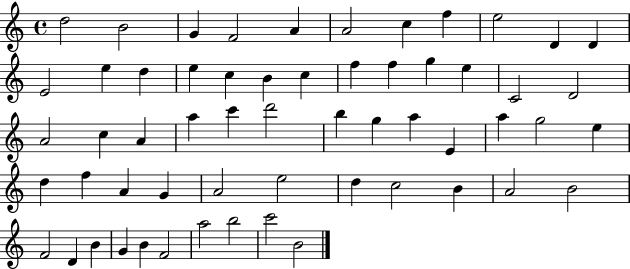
{
  \clef treble
  \time 4/4
  \defaultTimeSignature
  \key c \major
  d''2 b'2 | g'4 f'2 a'4 | a'2 c''4 f''4 | e''2 d'4 d'4 | \break e'2 e''4 d''4 | e''4 c''4 b'4 c''4 | f''4 f''4 g''4 e''4 | c'2 d'2 | \break a'2 c''4 a'4 | a''4 c'''4 d'''2 | b''4 g''4 a''4 e'4 | a''4 g''2 e''4 | \break d''4 f''4 a'4 g'4 | a'2 e''2 | d''4 c''2 b'4 | a'2 b'2 | \break f'2 d'4 b'4 | g'4 b'4 f'2 | a''2 b''2 | c'''2 b'2 | \break \bar "|."
}